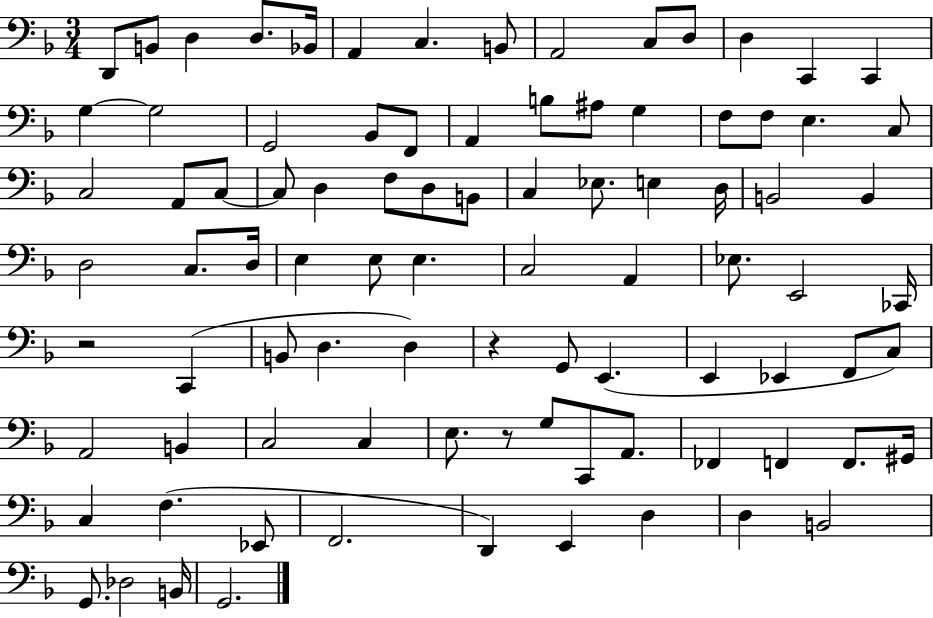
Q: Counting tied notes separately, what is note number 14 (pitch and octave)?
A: C2